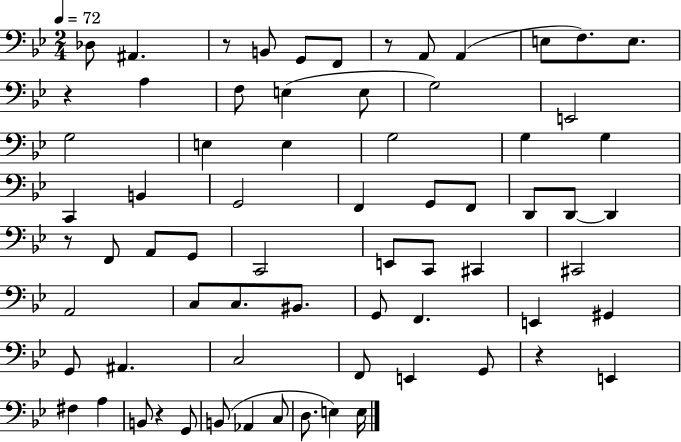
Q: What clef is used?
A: bass